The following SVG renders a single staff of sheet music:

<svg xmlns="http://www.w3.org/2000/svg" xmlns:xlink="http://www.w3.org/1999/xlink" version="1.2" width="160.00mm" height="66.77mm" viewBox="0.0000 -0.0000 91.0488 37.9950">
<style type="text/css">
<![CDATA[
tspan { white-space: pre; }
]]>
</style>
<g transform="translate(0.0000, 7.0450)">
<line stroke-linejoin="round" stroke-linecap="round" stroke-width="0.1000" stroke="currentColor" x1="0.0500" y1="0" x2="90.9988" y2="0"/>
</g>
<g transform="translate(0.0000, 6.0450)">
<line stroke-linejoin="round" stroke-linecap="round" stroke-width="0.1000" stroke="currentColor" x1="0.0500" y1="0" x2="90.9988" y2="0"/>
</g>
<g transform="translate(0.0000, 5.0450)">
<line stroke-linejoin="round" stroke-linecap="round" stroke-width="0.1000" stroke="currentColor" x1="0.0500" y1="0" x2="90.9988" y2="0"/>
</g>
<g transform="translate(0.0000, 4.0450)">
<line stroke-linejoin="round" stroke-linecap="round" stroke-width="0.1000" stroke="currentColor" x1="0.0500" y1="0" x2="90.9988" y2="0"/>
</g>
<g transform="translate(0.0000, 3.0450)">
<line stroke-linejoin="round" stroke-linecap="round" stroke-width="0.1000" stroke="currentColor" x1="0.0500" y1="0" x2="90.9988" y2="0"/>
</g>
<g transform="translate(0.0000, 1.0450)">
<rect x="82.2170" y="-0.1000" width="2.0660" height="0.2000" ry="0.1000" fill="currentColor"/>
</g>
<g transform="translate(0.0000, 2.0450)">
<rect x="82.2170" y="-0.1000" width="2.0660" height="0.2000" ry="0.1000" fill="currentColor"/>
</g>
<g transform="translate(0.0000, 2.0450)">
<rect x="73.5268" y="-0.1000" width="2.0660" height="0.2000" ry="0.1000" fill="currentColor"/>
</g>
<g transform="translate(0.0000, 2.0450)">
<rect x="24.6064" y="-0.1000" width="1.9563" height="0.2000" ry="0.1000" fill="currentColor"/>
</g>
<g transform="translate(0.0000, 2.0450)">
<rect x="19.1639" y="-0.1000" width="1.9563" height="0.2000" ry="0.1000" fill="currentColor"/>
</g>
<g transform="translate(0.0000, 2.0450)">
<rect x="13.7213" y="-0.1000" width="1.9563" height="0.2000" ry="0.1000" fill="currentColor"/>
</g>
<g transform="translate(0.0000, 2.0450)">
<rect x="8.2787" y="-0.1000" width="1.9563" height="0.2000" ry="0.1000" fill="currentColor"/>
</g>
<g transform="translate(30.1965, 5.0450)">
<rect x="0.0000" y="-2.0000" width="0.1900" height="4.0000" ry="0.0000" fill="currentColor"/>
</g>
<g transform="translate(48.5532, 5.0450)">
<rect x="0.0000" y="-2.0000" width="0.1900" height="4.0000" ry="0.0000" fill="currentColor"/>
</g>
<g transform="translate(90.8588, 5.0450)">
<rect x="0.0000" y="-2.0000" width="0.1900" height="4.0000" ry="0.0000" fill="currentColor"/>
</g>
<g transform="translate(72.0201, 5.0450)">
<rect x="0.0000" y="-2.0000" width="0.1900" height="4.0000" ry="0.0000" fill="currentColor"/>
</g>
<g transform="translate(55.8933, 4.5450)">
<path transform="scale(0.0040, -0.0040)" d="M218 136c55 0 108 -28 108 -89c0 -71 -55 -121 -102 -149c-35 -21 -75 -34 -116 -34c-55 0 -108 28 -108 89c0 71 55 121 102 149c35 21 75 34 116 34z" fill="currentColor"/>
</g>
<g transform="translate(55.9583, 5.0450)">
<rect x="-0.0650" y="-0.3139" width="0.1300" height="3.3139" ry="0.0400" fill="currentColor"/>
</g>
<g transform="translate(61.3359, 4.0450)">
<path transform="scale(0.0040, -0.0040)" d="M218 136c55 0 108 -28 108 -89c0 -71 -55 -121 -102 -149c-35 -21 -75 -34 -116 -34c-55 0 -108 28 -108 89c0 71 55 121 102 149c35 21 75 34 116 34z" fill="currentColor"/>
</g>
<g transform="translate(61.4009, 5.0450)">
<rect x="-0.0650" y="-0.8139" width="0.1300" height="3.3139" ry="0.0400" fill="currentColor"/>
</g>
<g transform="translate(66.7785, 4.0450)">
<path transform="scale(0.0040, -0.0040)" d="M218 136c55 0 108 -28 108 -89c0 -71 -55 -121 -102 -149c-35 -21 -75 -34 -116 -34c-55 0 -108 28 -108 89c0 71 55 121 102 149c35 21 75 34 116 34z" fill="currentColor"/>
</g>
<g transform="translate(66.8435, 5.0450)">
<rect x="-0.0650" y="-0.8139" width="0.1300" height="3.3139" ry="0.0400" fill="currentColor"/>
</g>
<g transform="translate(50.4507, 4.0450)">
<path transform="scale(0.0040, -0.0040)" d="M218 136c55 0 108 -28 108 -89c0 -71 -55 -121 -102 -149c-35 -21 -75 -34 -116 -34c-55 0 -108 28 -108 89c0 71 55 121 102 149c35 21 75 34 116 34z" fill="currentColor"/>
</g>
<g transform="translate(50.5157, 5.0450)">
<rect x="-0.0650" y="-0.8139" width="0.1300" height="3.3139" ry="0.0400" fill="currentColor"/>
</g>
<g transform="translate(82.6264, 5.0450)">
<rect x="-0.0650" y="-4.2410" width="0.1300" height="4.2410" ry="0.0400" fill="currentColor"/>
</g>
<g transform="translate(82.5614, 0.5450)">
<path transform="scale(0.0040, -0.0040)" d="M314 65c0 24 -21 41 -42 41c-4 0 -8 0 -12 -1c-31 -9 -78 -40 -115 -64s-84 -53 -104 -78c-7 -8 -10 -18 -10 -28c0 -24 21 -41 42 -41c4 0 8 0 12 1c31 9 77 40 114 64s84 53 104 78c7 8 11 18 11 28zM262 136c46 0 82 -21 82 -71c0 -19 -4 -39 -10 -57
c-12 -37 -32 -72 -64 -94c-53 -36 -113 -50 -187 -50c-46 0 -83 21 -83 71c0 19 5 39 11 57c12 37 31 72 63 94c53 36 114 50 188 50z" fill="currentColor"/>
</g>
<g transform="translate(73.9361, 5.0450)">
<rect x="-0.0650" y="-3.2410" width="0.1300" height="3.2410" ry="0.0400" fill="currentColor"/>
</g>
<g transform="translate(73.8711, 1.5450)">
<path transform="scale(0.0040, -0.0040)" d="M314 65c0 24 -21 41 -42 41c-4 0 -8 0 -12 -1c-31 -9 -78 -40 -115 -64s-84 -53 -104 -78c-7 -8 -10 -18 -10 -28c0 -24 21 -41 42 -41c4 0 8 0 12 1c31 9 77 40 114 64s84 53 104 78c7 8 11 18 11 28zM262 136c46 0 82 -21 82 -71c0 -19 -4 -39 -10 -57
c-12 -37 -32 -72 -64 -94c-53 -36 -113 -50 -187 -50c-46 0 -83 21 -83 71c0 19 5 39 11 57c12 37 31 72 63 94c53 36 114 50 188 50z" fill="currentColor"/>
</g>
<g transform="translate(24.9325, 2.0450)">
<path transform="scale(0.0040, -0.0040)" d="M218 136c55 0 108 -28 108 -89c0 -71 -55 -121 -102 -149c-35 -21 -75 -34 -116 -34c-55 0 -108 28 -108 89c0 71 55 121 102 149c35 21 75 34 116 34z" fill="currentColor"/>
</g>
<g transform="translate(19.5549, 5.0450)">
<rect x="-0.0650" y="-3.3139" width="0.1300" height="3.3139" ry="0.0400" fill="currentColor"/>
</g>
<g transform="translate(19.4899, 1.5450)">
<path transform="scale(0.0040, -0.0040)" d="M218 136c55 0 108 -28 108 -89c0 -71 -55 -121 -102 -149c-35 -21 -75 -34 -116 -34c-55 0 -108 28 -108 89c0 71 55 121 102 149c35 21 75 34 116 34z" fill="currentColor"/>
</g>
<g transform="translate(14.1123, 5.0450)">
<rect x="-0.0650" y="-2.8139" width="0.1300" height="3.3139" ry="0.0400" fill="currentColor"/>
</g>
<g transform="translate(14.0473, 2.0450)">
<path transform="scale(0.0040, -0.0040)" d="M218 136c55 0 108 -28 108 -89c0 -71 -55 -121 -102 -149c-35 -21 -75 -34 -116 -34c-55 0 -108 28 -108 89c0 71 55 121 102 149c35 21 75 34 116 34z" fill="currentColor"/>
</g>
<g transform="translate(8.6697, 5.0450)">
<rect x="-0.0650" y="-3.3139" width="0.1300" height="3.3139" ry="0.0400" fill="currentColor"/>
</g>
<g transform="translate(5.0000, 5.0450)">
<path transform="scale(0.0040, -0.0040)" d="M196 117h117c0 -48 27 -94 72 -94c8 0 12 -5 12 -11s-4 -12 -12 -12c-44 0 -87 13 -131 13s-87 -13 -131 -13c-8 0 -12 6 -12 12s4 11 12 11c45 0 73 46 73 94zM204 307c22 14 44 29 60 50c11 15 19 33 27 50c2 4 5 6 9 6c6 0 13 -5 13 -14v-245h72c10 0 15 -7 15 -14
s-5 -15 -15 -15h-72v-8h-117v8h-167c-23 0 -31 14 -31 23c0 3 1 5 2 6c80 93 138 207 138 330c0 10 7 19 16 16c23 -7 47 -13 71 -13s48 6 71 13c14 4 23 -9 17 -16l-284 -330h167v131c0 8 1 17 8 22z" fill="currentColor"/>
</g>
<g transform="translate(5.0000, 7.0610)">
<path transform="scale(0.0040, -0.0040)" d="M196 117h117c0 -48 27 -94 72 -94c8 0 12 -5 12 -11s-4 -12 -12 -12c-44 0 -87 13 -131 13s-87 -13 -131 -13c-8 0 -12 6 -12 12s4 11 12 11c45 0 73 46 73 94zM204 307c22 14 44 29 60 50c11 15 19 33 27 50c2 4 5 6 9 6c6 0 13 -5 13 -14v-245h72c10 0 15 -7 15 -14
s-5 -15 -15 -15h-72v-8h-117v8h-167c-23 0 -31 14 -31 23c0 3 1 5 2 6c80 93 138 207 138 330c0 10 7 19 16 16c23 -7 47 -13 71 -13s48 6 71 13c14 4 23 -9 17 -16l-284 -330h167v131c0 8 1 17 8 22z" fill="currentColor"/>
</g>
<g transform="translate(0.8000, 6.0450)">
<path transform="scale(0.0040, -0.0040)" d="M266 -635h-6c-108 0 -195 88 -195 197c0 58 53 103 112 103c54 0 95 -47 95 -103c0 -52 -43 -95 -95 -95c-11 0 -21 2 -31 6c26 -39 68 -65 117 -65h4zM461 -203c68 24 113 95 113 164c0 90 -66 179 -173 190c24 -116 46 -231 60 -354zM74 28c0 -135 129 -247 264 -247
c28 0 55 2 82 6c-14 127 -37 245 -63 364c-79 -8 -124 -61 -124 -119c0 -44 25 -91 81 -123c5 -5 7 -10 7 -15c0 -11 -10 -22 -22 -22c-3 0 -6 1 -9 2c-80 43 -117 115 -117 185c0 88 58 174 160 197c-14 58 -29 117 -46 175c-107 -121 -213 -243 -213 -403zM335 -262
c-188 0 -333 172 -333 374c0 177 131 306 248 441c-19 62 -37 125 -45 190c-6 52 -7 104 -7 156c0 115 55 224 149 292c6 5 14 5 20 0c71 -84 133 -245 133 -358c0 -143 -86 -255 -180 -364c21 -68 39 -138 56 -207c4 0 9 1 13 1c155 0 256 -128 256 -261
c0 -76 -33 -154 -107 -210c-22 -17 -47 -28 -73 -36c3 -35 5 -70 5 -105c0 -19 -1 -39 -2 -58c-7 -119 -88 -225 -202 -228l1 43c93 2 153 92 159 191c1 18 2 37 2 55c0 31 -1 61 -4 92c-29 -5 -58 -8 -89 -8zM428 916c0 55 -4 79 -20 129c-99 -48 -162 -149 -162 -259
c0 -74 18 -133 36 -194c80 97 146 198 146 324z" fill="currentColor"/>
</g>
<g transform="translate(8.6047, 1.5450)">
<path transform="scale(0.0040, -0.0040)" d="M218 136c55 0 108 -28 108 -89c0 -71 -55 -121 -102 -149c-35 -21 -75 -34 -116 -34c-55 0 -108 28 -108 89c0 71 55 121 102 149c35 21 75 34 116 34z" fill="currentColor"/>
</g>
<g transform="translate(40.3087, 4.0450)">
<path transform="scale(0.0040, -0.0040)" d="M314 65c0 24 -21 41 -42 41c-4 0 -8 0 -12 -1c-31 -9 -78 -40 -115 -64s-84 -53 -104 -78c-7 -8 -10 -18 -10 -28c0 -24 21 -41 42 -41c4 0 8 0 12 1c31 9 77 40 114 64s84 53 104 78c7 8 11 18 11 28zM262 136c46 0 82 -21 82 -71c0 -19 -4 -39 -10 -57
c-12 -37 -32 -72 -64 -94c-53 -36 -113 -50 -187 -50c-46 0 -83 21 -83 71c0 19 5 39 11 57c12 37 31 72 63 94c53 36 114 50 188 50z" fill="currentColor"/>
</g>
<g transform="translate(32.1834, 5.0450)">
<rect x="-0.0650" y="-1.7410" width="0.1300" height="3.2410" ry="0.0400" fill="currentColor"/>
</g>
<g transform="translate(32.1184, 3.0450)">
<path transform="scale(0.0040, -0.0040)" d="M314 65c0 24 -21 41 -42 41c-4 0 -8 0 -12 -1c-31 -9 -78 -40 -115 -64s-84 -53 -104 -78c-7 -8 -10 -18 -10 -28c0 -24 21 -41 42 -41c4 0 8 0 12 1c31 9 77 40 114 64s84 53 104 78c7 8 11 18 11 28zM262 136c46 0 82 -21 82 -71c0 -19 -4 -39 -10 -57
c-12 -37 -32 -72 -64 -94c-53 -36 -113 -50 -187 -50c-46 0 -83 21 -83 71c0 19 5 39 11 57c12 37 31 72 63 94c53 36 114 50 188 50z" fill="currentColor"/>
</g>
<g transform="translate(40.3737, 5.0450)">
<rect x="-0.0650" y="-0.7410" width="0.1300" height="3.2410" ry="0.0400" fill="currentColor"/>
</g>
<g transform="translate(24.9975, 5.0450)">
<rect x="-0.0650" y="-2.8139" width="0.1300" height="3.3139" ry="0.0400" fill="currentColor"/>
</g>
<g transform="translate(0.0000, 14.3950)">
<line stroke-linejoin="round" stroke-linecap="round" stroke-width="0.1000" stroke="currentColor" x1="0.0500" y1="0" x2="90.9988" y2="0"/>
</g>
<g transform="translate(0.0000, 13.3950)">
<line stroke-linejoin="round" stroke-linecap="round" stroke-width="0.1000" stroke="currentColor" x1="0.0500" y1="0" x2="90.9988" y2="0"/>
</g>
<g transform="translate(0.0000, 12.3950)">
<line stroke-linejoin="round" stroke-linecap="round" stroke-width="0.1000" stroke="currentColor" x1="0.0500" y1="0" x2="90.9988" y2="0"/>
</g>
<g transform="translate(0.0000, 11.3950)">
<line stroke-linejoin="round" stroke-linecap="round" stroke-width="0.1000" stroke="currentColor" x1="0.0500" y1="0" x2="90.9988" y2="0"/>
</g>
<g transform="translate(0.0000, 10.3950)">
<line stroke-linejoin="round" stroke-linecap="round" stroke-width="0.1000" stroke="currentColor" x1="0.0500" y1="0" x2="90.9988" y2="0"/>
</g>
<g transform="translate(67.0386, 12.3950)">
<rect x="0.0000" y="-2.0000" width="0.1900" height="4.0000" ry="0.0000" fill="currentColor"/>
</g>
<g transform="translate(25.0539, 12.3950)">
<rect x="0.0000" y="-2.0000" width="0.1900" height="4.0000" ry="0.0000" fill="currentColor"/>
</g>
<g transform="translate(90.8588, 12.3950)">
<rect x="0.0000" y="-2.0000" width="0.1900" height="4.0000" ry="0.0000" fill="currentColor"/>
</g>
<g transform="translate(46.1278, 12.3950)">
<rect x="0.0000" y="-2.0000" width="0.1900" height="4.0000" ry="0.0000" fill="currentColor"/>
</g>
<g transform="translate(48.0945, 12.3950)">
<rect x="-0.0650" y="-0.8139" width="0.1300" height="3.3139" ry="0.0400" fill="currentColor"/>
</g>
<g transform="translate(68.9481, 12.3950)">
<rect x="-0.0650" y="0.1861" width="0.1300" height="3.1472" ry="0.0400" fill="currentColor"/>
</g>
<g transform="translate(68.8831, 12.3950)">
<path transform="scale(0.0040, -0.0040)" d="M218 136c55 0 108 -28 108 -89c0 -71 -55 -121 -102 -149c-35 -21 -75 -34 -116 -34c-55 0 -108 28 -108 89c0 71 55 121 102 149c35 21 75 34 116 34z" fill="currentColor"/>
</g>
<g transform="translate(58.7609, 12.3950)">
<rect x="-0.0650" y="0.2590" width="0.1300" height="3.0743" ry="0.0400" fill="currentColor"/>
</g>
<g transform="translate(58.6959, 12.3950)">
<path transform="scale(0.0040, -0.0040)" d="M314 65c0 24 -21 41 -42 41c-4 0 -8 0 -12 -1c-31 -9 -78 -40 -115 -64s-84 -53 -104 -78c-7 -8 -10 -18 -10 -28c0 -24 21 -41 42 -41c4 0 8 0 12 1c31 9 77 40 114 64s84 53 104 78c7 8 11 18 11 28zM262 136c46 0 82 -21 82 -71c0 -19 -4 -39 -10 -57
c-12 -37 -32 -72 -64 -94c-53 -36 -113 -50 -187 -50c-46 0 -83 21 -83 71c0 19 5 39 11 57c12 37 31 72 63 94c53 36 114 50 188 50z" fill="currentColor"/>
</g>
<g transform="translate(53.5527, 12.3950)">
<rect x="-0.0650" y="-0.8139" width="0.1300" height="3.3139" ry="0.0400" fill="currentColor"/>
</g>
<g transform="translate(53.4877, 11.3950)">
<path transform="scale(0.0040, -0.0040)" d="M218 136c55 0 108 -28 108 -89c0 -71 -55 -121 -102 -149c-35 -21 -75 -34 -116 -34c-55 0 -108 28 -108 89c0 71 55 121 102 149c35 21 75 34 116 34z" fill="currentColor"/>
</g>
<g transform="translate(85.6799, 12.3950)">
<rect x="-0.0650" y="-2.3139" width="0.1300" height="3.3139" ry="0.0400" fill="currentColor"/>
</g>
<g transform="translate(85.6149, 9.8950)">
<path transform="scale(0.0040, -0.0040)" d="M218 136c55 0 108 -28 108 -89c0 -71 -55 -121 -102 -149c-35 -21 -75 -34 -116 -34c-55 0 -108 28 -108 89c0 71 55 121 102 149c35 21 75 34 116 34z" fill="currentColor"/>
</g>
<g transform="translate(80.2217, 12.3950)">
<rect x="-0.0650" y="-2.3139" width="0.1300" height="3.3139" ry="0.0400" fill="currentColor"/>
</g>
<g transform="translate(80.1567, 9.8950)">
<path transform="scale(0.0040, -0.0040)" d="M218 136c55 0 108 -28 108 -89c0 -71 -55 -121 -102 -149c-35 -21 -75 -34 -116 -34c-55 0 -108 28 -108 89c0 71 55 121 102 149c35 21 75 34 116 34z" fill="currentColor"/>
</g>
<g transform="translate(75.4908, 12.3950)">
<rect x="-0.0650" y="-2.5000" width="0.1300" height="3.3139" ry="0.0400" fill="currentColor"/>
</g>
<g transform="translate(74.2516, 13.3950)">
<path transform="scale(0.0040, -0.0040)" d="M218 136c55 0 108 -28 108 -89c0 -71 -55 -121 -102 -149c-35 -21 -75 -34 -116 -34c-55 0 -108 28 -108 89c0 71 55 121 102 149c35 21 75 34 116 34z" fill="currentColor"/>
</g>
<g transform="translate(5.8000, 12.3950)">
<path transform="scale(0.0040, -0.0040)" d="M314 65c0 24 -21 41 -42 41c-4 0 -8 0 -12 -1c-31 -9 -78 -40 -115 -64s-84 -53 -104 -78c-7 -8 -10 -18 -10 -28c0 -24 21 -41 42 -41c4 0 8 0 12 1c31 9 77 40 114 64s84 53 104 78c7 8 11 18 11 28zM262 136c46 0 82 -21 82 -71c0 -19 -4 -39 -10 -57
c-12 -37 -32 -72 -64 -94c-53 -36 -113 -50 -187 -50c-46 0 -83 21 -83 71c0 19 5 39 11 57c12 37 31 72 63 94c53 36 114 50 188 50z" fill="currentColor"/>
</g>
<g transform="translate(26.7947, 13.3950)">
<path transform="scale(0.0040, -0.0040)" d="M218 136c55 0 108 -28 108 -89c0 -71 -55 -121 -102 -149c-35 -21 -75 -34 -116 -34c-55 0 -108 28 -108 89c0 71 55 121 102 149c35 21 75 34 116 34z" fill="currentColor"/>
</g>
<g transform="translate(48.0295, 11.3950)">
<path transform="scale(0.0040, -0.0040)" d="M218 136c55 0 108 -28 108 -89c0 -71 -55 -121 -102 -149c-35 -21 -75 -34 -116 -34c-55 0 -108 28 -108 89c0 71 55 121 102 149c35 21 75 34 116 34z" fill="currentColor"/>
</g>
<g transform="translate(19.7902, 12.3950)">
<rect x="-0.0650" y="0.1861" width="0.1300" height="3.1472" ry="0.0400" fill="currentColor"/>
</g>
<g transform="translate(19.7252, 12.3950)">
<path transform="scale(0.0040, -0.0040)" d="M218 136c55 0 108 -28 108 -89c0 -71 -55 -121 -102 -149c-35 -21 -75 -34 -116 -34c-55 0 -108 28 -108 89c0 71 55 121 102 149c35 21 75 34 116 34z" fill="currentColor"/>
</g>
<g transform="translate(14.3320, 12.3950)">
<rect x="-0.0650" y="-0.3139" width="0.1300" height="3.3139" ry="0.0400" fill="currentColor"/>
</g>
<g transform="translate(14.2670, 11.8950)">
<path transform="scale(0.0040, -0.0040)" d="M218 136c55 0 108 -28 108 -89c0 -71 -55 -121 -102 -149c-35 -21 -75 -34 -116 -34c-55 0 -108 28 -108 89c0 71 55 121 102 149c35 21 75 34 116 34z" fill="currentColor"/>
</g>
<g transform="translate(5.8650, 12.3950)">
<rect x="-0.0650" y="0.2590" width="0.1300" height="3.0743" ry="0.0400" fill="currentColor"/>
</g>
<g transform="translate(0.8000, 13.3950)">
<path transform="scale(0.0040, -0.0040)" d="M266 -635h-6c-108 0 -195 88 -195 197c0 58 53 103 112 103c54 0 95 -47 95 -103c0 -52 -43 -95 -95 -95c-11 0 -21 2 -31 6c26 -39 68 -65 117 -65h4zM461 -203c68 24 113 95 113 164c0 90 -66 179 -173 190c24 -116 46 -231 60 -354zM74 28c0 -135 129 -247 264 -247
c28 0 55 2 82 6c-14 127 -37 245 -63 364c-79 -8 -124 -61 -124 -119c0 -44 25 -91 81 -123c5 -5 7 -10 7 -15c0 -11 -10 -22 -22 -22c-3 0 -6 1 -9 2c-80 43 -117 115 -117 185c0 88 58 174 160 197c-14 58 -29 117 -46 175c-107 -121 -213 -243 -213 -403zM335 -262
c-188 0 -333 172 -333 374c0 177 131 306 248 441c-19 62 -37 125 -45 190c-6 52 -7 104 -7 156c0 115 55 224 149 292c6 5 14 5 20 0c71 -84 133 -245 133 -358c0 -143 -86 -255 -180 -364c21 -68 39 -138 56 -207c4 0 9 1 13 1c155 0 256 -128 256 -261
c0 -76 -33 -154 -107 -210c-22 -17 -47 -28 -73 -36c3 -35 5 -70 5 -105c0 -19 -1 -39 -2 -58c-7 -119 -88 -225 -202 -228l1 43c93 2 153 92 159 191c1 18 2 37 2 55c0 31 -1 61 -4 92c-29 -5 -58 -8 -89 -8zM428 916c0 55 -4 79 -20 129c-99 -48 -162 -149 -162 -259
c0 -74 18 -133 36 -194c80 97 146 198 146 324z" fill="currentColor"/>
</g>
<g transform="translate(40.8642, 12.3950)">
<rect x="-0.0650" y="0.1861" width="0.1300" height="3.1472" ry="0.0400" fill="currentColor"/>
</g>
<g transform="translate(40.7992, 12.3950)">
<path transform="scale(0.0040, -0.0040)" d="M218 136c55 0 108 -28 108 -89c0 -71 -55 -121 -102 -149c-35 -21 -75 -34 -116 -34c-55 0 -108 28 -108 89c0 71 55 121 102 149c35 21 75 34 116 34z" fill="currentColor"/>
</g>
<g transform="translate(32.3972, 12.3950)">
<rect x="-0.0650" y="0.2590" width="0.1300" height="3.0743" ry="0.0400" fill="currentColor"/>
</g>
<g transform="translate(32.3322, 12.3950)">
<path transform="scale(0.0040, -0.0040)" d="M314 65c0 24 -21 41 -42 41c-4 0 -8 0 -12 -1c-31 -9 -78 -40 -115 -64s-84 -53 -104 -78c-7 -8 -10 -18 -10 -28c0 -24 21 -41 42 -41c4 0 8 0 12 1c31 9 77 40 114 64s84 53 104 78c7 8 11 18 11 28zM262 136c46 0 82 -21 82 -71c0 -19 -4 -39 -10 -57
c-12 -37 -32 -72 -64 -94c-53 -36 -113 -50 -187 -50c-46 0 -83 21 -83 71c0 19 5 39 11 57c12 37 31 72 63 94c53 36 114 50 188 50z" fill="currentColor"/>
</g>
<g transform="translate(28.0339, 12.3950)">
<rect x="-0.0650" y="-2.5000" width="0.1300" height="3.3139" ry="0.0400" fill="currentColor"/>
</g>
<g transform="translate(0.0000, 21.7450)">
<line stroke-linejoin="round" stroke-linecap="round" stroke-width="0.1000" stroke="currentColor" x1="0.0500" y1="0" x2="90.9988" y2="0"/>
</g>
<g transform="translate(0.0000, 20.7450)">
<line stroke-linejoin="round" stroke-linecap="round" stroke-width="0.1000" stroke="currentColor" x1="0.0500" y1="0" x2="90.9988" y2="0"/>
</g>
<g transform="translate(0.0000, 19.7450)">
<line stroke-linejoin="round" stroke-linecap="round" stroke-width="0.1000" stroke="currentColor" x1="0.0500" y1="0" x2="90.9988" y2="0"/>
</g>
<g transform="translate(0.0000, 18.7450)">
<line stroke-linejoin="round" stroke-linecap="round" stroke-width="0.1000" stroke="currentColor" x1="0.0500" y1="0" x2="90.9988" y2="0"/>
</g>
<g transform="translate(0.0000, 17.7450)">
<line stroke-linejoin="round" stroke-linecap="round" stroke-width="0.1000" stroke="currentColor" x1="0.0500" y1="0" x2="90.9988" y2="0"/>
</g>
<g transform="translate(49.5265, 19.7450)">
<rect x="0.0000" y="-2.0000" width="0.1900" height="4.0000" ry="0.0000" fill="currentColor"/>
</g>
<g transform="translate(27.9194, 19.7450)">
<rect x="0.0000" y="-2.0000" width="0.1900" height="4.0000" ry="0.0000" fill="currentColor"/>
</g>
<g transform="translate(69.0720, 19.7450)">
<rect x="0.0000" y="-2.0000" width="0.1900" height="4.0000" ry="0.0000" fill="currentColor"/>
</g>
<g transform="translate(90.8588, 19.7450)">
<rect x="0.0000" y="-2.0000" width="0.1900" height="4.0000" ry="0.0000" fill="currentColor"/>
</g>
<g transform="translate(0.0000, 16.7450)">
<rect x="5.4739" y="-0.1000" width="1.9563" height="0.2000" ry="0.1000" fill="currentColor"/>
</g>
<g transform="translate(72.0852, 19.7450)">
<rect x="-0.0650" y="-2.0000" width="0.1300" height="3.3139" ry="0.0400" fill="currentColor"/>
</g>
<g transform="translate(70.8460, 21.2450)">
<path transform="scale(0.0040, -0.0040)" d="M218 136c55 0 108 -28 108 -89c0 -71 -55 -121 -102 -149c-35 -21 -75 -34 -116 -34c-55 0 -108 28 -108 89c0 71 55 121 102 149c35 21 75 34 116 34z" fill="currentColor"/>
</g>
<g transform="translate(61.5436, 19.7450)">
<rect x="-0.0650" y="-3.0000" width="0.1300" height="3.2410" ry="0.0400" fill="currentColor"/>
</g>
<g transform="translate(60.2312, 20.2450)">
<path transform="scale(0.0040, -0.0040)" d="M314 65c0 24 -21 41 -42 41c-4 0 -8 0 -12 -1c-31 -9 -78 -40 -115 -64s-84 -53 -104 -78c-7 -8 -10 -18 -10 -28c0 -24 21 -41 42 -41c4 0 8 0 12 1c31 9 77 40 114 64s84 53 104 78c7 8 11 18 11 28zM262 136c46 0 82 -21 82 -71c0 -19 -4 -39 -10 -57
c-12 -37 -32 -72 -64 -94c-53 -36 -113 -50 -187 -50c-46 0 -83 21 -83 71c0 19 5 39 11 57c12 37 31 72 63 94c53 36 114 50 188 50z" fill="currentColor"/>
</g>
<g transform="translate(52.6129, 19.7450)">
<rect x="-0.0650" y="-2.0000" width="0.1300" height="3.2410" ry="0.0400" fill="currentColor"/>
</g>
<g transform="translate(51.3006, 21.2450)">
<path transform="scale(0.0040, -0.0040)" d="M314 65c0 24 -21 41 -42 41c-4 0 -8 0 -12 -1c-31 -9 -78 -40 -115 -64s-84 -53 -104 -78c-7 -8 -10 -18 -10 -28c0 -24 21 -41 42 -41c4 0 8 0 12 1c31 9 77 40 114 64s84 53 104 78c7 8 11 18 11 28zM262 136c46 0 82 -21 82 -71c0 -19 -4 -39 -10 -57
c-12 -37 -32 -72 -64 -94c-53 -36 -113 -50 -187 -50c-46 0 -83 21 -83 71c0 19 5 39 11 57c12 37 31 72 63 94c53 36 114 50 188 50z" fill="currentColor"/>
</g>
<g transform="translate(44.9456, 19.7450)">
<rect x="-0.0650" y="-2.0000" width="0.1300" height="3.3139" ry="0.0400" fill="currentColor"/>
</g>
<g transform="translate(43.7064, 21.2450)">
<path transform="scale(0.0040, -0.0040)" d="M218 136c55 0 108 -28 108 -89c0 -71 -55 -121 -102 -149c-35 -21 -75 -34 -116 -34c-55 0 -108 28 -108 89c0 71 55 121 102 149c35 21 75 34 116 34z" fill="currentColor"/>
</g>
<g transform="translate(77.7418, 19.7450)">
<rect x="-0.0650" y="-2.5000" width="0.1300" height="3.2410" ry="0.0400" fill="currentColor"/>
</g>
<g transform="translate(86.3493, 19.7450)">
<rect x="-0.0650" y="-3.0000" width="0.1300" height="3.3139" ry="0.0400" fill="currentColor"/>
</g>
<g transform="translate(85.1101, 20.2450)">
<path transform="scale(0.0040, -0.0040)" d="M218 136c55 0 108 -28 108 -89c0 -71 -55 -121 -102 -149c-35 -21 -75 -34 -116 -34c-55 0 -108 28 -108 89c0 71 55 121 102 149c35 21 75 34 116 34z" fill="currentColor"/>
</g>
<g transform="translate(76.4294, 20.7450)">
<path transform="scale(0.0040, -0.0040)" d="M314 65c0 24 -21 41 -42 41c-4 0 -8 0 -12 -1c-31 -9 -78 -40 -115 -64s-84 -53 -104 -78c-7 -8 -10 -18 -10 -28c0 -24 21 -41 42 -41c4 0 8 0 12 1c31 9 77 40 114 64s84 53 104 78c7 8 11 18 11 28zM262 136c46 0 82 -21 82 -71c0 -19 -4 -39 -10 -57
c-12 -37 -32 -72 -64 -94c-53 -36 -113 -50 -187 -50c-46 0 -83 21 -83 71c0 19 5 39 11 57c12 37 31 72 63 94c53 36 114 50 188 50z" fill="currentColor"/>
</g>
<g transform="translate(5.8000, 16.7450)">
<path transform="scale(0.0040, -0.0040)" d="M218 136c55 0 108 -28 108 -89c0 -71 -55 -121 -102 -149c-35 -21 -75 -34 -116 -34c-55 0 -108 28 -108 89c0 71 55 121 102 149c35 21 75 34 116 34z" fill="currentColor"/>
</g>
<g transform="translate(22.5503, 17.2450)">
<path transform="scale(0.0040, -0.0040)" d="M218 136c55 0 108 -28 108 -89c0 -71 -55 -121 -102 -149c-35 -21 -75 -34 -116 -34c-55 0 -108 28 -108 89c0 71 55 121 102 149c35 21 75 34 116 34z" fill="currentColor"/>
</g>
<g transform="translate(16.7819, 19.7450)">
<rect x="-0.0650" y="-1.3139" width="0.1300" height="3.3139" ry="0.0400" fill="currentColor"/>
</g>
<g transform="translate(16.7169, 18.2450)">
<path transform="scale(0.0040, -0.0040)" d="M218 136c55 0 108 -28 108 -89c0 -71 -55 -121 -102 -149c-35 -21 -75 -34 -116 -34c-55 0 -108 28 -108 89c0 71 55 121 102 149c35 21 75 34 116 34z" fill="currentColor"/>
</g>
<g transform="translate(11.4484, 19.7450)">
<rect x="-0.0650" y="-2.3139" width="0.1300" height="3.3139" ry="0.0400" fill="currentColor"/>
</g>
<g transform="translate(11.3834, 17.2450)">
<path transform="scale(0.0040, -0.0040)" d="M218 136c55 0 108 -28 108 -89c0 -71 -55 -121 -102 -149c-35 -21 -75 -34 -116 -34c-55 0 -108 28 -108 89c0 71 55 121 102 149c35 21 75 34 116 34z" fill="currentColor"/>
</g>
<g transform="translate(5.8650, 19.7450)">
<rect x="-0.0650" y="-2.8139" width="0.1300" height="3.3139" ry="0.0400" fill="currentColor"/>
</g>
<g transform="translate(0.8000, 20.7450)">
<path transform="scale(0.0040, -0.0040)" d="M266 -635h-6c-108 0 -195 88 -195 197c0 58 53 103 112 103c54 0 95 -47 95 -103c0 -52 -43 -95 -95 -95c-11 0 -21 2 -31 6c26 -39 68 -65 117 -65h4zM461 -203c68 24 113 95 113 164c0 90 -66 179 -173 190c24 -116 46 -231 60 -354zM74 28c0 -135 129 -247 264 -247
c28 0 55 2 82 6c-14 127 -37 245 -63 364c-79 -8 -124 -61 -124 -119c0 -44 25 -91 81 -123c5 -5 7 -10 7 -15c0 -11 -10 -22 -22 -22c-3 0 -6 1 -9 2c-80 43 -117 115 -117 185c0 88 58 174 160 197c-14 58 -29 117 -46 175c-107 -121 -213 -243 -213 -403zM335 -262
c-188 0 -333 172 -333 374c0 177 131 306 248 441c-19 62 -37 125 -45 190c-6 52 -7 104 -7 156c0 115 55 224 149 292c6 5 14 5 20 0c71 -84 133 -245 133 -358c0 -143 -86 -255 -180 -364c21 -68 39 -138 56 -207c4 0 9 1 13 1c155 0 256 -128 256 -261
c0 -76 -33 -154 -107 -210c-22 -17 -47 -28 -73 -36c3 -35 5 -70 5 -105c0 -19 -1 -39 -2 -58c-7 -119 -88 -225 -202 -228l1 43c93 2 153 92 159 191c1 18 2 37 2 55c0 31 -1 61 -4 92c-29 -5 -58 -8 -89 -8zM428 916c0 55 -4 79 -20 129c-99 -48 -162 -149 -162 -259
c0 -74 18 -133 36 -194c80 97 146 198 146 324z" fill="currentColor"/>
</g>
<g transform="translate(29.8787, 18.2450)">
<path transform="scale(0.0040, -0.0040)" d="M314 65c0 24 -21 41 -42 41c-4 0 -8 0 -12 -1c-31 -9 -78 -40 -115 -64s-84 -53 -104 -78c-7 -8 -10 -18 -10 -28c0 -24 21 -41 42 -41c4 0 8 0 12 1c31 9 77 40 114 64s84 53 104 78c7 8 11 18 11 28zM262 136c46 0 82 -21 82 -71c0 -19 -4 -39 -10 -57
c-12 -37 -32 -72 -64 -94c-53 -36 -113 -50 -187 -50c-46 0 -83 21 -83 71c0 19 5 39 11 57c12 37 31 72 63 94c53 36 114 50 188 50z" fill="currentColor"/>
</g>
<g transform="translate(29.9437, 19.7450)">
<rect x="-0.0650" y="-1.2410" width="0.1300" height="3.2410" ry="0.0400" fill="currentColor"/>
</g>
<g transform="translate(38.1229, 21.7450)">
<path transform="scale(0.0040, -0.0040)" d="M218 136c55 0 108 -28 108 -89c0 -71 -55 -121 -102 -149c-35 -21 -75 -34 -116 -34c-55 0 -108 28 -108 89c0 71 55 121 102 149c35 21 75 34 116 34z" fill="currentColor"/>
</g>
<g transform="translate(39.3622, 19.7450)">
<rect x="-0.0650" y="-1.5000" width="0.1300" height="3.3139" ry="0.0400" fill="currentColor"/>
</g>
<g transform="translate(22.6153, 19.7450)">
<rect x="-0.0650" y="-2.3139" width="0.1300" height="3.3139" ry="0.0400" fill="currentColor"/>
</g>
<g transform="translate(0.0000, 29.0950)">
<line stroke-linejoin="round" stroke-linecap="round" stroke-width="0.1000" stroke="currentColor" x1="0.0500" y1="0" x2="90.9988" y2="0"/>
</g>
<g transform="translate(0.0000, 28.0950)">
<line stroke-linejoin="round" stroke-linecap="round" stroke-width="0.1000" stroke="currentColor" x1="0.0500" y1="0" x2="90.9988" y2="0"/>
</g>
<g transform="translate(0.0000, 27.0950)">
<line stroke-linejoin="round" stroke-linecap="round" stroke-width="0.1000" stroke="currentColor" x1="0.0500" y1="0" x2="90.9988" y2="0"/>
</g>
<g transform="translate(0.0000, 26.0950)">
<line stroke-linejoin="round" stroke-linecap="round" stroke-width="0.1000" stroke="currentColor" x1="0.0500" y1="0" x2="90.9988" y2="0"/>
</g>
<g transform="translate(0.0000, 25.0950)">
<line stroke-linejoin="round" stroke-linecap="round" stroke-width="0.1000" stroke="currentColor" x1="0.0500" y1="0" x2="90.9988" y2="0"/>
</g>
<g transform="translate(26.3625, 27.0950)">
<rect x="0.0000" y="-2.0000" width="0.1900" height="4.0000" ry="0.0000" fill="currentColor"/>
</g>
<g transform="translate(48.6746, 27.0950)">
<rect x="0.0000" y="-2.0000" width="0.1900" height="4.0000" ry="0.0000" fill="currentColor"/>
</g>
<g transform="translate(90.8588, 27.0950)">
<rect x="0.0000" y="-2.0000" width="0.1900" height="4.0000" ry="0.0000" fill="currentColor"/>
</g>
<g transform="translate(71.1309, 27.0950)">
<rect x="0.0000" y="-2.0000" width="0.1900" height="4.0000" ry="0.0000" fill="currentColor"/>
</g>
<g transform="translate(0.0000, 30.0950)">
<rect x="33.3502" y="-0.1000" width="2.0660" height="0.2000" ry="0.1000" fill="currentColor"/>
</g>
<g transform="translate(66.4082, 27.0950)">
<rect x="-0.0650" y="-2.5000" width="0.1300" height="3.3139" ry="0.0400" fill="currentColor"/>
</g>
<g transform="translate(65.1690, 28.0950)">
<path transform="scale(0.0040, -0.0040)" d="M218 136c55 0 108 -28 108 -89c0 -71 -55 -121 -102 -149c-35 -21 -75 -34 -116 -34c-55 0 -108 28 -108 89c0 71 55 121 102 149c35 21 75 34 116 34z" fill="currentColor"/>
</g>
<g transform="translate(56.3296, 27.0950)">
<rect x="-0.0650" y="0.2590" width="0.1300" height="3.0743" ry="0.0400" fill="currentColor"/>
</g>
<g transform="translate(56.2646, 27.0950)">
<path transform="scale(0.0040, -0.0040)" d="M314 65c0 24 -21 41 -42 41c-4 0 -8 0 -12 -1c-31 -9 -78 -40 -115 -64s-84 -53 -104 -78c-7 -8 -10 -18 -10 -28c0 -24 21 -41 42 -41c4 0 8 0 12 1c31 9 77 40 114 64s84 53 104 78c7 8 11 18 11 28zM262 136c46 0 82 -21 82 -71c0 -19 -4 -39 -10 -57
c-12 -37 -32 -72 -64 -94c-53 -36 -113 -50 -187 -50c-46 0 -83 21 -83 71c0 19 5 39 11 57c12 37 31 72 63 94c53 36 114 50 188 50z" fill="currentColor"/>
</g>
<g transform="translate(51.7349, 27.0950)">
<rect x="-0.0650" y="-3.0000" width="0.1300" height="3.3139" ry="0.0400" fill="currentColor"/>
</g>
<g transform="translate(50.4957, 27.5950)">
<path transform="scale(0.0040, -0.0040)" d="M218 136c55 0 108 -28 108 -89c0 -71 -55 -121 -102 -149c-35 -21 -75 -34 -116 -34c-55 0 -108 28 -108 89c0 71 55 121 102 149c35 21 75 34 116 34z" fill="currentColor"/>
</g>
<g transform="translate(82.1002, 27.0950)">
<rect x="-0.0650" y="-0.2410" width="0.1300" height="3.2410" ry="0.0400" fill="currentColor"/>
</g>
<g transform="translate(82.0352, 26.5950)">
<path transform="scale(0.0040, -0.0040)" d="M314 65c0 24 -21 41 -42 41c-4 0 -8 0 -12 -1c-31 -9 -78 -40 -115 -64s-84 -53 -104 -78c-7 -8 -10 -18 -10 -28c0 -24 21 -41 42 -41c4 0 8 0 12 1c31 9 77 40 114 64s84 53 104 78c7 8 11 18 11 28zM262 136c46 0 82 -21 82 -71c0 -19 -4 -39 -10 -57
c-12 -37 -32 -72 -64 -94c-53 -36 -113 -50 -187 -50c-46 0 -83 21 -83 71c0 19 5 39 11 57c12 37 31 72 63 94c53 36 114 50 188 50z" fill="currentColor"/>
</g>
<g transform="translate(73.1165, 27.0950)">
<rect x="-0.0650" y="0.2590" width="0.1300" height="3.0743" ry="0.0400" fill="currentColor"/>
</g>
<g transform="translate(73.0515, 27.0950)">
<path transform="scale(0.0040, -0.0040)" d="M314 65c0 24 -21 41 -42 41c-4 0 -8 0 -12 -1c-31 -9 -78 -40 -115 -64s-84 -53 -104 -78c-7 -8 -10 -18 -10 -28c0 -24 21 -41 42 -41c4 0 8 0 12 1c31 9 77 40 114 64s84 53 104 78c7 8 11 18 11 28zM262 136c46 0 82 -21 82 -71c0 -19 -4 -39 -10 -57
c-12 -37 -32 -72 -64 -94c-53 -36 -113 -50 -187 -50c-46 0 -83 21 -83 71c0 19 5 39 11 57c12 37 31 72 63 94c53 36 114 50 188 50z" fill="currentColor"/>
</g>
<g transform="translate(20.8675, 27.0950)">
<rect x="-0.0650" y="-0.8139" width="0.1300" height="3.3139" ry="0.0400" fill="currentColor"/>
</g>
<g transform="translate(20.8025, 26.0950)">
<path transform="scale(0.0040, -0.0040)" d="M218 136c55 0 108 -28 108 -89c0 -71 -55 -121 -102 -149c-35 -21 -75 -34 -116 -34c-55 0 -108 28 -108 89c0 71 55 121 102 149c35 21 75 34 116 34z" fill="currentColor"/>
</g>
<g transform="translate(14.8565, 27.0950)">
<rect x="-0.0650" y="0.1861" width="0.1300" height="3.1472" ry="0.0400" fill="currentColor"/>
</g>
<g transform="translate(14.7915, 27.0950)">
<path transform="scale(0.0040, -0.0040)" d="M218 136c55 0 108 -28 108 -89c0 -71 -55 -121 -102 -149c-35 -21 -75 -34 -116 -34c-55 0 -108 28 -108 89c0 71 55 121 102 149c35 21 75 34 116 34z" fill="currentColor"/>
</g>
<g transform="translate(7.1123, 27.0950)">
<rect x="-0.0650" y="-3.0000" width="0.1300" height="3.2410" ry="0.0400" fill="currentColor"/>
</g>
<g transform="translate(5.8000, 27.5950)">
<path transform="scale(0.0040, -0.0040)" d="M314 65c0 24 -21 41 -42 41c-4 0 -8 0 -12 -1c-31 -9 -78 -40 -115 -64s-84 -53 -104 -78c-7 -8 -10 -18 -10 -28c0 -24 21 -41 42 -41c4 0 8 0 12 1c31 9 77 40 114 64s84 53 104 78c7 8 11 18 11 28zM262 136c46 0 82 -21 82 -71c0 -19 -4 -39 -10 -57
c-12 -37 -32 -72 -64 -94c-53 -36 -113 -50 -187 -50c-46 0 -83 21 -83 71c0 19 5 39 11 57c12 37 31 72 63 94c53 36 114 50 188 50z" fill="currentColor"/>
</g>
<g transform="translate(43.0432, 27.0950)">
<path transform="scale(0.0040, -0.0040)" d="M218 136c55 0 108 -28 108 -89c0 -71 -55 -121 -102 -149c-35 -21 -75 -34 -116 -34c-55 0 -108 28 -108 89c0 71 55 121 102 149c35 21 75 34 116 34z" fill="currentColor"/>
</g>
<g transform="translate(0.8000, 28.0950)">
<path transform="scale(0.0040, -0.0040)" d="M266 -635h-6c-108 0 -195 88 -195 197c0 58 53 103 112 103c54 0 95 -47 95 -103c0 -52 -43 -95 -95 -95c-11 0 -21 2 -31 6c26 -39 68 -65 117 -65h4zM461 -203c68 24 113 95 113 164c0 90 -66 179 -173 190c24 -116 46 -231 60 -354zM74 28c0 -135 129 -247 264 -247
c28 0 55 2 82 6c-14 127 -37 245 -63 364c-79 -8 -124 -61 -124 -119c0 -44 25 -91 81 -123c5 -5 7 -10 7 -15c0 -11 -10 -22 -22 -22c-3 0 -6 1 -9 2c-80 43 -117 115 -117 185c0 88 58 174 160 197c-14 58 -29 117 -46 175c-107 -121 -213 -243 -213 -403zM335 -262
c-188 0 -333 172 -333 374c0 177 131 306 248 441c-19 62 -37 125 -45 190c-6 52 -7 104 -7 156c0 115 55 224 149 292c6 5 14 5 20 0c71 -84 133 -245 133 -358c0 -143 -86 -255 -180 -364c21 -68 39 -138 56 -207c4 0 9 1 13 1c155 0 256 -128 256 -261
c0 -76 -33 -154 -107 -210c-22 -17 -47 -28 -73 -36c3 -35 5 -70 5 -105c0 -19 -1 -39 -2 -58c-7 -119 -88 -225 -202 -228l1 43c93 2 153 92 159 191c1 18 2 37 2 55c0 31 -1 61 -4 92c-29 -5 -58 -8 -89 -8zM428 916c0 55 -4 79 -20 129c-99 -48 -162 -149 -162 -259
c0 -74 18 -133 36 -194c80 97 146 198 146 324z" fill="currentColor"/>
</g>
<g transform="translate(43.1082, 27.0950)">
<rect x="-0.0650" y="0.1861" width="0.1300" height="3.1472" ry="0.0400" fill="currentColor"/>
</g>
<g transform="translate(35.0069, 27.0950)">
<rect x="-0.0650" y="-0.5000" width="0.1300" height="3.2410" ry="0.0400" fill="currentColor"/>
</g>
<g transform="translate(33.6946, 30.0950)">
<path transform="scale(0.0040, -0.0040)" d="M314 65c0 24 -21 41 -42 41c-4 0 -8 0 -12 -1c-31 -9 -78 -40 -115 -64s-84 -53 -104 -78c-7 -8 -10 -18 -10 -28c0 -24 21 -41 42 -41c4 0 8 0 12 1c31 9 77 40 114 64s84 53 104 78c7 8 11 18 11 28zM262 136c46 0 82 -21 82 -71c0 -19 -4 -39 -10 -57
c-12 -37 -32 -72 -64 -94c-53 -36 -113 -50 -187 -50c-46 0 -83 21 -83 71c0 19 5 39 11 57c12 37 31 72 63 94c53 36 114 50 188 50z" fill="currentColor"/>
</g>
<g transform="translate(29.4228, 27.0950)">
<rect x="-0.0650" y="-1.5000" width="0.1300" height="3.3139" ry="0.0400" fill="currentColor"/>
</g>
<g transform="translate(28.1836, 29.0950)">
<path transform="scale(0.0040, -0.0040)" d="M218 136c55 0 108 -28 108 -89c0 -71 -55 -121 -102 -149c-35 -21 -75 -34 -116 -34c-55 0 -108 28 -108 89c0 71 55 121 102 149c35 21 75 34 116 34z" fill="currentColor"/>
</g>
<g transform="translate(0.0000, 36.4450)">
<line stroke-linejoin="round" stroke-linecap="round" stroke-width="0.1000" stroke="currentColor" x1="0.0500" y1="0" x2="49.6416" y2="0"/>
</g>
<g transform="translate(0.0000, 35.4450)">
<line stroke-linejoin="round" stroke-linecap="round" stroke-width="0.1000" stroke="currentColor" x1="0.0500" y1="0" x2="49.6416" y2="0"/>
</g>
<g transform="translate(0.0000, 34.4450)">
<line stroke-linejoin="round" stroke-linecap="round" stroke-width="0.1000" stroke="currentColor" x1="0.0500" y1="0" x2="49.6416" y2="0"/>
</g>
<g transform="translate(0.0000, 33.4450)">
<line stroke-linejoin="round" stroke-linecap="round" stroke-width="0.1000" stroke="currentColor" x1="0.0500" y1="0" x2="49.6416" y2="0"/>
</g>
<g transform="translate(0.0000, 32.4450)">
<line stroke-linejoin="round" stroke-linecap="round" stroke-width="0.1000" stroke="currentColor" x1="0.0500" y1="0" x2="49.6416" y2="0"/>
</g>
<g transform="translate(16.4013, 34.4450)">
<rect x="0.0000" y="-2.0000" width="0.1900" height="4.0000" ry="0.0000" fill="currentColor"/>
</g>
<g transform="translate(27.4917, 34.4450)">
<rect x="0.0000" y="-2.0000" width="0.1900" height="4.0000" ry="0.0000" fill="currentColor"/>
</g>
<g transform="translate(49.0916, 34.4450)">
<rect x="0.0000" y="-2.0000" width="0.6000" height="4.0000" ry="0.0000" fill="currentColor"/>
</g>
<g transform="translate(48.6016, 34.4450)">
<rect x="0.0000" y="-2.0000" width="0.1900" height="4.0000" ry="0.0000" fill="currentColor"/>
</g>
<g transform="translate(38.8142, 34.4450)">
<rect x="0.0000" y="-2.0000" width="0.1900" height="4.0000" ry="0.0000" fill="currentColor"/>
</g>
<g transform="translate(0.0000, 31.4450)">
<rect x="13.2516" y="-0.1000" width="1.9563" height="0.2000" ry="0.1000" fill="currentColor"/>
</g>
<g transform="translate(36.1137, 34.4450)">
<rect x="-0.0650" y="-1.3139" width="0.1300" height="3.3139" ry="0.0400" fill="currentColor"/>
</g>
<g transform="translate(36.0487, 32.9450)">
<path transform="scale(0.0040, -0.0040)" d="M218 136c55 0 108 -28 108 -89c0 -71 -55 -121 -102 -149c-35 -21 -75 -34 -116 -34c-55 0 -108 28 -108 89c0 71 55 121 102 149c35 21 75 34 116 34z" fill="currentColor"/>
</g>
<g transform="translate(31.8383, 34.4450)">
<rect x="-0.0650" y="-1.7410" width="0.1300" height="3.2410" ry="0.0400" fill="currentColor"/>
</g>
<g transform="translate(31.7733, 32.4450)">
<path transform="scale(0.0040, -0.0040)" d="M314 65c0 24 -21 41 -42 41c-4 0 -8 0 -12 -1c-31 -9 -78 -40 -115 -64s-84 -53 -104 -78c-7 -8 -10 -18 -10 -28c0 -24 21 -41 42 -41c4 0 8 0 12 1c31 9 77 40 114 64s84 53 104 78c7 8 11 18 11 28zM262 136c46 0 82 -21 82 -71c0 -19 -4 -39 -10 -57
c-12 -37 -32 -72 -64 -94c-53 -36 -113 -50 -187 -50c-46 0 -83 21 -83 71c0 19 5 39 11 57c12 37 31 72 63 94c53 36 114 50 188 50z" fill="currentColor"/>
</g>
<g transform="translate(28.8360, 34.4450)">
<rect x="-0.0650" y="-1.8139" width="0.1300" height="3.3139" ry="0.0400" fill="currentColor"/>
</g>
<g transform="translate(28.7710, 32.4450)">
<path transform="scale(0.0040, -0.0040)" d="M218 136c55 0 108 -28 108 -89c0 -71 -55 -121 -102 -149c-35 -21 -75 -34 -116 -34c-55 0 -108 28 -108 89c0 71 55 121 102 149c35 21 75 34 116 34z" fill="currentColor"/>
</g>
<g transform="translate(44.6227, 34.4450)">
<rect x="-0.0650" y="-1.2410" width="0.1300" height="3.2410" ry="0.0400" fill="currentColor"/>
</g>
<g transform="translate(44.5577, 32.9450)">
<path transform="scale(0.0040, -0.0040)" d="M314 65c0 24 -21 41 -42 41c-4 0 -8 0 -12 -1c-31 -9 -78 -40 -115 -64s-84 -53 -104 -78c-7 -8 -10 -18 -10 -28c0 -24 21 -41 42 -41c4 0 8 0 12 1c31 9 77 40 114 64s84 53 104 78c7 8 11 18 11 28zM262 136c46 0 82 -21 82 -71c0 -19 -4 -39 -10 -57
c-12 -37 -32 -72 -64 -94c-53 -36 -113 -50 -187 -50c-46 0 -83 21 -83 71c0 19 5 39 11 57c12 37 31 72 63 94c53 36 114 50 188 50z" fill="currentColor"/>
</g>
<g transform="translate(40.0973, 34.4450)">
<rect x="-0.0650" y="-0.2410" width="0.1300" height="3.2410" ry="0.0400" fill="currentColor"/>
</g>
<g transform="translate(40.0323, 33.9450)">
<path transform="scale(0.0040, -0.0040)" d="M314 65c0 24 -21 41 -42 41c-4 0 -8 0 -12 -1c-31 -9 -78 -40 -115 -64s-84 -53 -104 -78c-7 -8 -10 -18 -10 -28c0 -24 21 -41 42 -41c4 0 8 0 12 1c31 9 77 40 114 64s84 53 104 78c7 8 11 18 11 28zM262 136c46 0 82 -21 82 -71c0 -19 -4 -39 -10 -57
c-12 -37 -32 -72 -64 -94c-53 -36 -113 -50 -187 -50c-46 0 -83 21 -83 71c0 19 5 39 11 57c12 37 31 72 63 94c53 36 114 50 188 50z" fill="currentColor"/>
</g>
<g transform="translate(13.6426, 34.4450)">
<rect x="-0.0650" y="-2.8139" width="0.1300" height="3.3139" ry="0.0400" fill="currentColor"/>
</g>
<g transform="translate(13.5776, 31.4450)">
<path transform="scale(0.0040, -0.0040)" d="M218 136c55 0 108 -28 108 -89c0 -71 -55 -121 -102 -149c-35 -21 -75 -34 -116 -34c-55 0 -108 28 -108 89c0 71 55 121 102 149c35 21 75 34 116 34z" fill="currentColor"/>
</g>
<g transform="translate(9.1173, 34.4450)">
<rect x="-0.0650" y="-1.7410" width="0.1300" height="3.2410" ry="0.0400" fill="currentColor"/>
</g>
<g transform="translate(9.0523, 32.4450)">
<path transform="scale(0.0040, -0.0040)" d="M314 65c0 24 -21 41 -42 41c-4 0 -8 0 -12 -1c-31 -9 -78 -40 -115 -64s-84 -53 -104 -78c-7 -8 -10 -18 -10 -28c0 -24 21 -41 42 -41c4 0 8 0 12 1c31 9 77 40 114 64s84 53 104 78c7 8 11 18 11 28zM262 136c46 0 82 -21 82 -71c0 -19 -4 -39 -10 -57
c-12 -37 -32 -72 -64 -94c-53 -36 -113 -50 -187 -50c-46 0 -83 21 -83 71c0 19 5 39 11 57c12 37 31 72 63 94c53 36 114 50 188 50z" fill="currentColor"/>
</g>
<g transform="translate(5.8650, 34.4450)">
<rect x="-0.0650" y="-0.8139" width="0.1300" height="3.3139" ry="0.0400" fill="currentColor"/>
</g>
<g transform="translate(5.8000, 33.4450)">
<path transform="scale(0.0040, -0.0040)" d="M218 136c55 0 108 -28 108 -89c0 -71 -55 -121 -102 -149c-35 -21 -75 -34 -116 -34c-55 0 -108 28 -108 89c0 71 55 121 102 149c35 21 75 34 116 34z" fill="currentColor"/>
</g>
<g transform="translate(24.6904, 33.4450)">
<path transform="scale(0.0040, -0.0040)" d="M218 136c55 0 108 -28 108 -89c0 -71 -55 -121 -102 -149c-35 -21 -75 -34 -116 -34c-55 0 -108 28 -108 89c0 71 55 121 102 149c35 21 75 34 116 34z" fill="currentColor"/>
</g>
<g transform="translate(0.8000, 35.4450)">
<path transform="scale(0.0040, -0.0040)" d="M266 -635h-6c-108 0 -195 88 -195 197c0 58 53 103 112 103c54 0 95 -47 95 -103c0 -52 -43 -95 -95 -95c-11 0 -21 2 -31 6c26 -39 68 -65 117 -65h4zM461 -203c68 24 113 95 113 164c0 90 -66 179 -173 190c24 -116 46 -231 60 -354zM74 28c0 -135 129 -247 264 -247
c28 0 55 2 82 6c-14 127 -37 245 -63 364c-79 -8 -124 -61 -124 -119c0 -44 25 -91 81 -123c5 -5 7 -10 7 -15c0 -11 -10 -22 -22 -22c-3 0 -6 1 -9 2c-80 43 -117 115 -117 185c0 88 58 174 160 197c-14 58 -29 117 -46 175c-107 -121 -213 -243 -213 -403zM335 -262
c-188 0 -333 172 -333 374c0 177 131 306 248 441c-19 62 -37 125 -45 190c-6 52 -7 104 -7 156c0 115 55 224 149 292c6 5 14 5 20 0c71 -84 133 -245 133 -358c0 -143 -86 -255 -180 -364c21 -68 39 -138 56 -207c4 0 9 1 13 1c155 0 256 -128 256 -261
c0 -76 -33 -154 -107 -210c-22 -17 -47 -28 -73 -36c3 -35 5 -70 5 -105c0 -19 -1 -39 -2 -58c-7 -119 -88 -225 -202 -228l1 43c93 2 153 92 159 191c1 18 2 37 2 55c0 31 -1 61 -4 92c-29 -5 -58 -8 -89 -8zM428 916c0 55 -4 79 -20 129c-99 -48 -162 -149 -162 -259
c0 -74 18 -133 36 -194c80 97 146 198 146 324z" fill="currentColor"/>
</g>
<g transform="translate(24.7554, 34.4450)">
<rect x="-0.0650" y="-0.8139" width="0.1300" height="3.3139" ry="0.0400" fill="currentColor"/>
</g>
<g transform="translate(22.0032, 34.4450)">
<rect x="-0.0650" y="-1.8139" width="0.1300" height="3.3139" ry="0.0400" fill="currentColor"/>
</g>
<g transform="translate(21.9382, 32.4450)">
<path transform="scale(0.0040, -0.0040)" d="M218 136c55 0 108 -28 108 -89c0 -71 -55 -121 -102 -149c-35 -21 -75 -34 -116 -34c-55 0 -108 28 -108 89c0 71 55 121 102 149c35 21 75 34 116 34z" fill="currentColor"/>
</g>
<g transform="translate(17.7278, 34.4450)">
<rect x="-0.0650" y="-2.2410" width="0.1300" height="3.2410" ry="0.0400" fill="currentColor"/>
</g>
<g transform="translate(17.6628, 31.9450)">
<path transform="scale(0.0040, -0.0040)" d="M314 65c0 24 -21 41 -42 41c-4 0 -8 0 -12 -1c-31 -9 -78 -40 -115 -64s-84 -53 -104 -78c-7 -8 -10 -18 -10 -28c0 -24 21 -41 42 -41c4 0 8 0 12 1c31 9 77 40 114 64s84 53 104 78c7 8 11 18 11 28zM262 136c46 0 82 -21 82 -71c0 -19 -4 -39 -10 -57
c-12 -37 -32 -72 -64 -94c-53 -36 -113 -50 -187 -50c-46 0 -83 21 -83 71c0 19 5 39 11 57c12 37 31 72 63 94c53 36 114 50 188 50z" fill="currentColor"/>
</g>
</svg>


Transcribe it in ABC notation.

X:1
T:
M:4/4
L:1/8
K:C
b2 a2 b2 a2 | f4 d4 | d2 c2 d2 d2 | b4 d'4 |
B4 c2 B2 | G2 B4 B2 | d2 d2 B4 | B2 G2 g2 g2 |
a2 g2 e2 g2 | e4 E2 F2 | F4 A4 | F2 G4 A2 |
A4 B2 d2 | E2 C4 B2 | A2 B4 G2 | B4 c4 |
d2 f4 a2 | g4 f2 d2 | f2 f4 e2 | c4 e4 |]